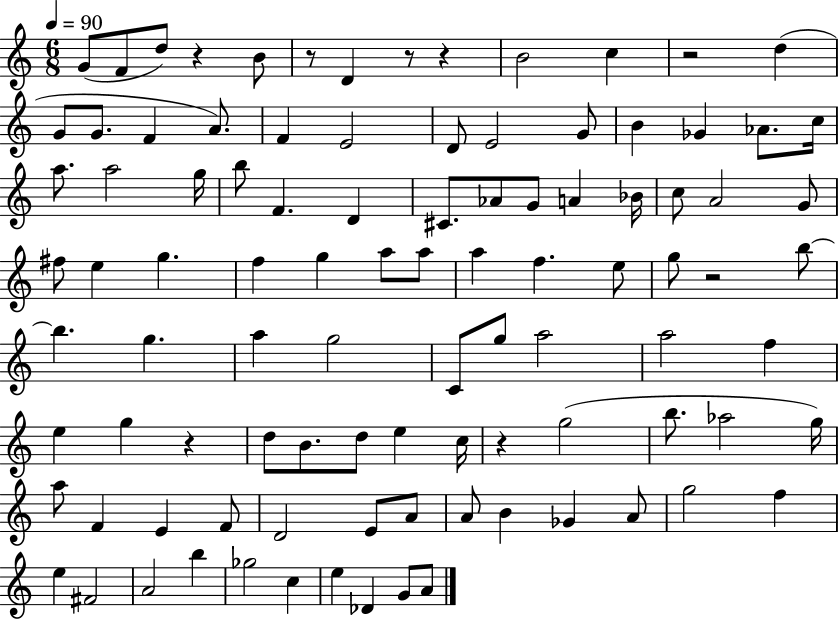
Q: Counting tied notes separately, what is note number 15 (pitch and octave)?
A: D4